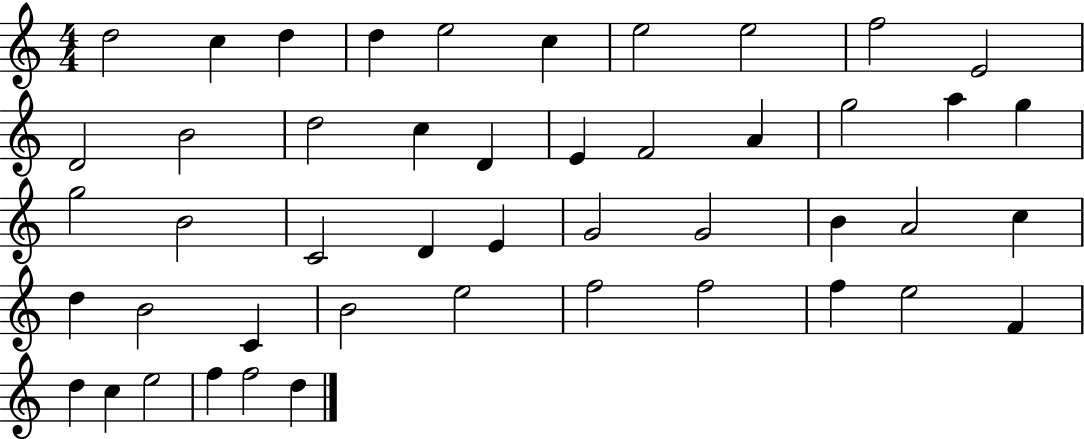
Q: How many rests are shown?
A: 0